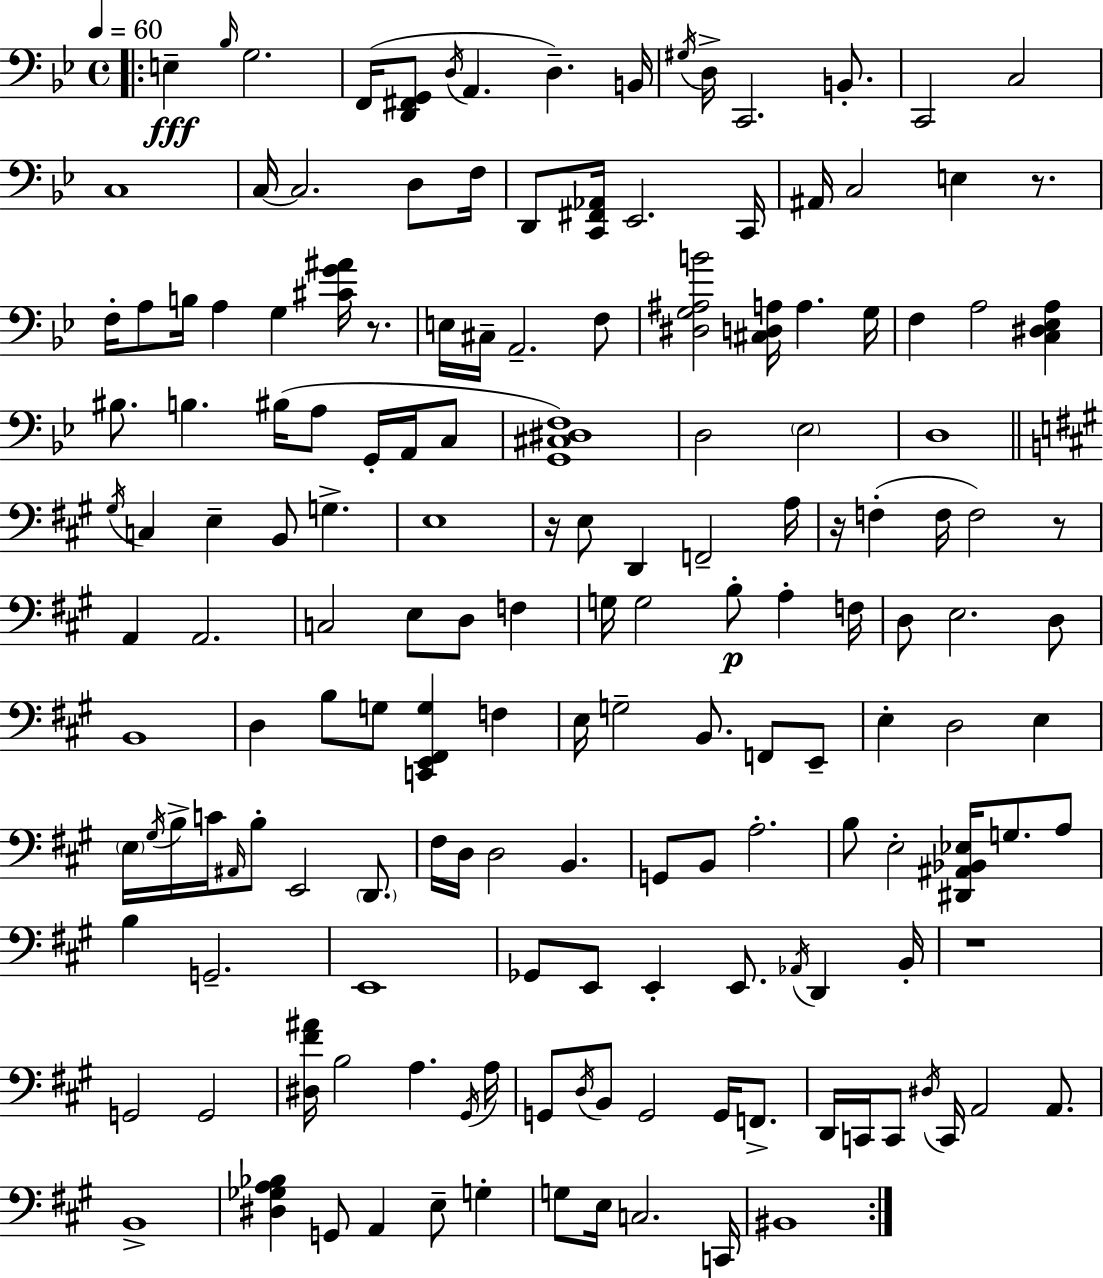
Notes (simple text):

E3/q {Bb3/s} G3/h. F2/s [D2,F#2,G2]/e {D3/s} A2/q. D3/q. B2/s {G#3/s} D3/s C2/h. B2/e. C2/h C3/h C3/w C3/s C3/h. D3/e F3/s D2/e [C2,F#2,Ab2]/s Eb2/h. C2/s A#2/s C3/h E3/q R/e. F3/s A3/e B3/s A3/q G3/q [C#4,G4,A#4]/s R/e. E3/s C#3/s A2/h. F3/e [D#3,G3,A#3,B4]/h [C#3,D3,A3]/s A3/q. G3/s F3/q A3/h [C3,D#3,Eb3,A3]/q B#3/e. B3/q. B#3/s A3/e G2/s A2/s C3/e [G2,C#3,D#3,F3]/w D3/h Eb3/h D3/w {G#3/s} C3/q E3/q B2/e G3/q. E3/w R/s E3/e D2/q F2/h A3/s R/s F3/q F3/s F3/h R/e A2/q A2/h. C3/h E3/e D3/e F3/q G3/s G3/h B3/e A3/q F3/s D3/e E3/h. D3/e B2/w D3/q B3/e G3/e [C2,E2,F#2,G3]/q F3/q E3/s G3/h B2/e. F2/e E2/e E3/q D3/h E3/q E3/s {G#3/s} B3/s C4/s {A#2/s} B3/e E2/h D2/e. F#3/s D3/s D3/h B2/q. G2/e B2/e A3/h. B3/e E3/h [D#2,A#2,Bb2,Eb3]/s G3/e. A3/e B3/q G2/h. E2/w Gb2/e E2/e E2/q E2/e. {Ab2/s} D2/q B2/s R/w G2/h G2/h [D#3,F#4,A#4]/s B3/h A3/q. {G#2/s} A3/s G2/e {D3/s} B2/e G2/h G2/s F2/e. D2/s C2/s C2/e {D#3/s} C2/s A2/h A2/e. B2/w [D#3,Gb3,A3,Bb3]/q G2/e A2/q E3/e G3/q G3/e E3/s C3/h. C2/s B#2/w